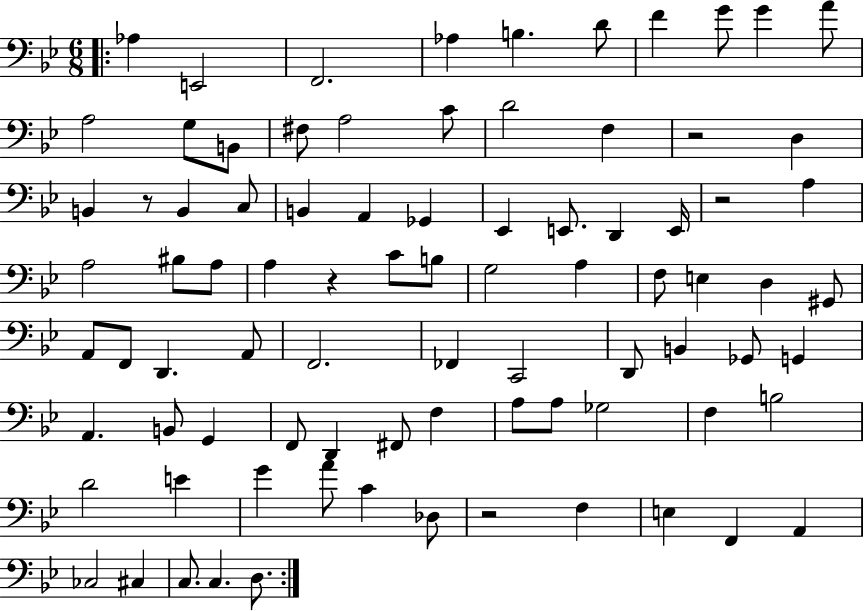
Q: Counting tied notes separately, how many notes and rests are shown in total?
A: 85